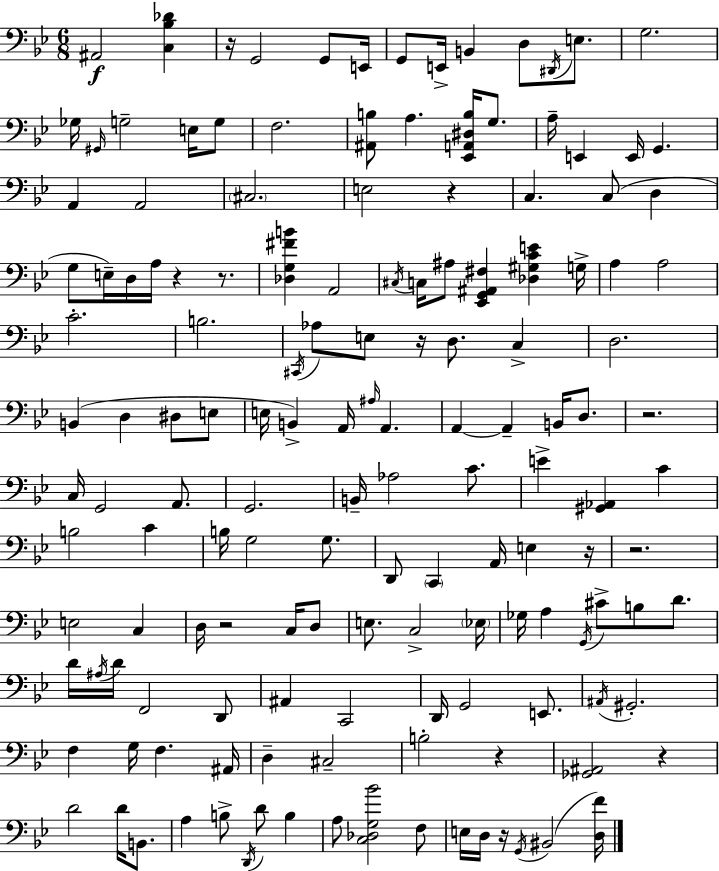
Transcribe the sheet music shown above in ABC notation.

X:1
T:
M:6/8
L:1/8
K:Bb clef=bass
!f!^A,,4 [C,B,_D]2 | z/2 G,,4 G,, =E,,/2 | G,, !accent!=E,,/2 =B,,2 D, {/^D,,/2} =E,3/2 | G,6 |
_G,/2 {^G,,/2} !tenuto!=G,4 =E,/2 =G, | F,6 | [^A,,=B,] =A,3 [E,,=A,,^D,=B,]/2 G,3/2 | !tenuto!A,/2 =E,,2 =E,,/2 G,,3 |
A,,2 A,,4 | ^C,6 | =E,4 z2 | C,3 (C, D,2 |
G, !tenuto!=E,/2) D,/2 A,/2 z2 z3/2 | [_D,G,^F=B]2 A,,4 | {/^C,/2} =C,/2 ^A, [E,,G,,^A,,^F,]2 [_D,^G,=C=E]2 !accent!=G,/2 | A,2 A,4 |
.C6 | =B,6 | {/^C,,/2} _A, =E, z/2 D,3/2 !accent!=C,2 | D,6 |
(=B,,2 D,2 ^D, =E, | =E,/2 !accent!=B,,2) A,,/2 {^A,/2} =A,,3 | A,,2- !tenuto!A,,2 =B,,/2 D,3/2 | z6 |
C,/2 G,,4 A,,3/2 | G,,6 | !tenuto!=B,,/2 _A,4 C3/2 | !accent!=E2 [^G,,_A,,]2 C2 |
=B,4 C2 | =B,/2 G,4 G,3/2 | D,, C,,2 A,,/2 =E,2 z/2 | z6 |
=E,4 C,2 | D,/2 z4 C,/2 D, | =E,3/2 !accent!C,4 _E,/2 | _G,/2 A,2 {/=G,,/2} !accent!^C =B, D3/2 |
D/2 {/^A,/2} D/2 F,,4 D,, | ^A,,2 C,,4 | D,,/2 G,,4 =E,,3/2 | {/^A,,/2} .^G,,6 |
F,2 G,/2 F,3 ^A,,/2 | !tenuto!D,2 !tenuto!^C,4 | .=B,4 z2 | [_G,,^A,,]4 z2 |
D4 D/2 =B,,3/2 | A,2 !accent!=B, {/D,,/2} D =B,2 | A, [C,_D,G,B]4 F, | =E,/2 D,/2 z/2 {/G,,/2} (^B,,4 [D,F]/2) |]